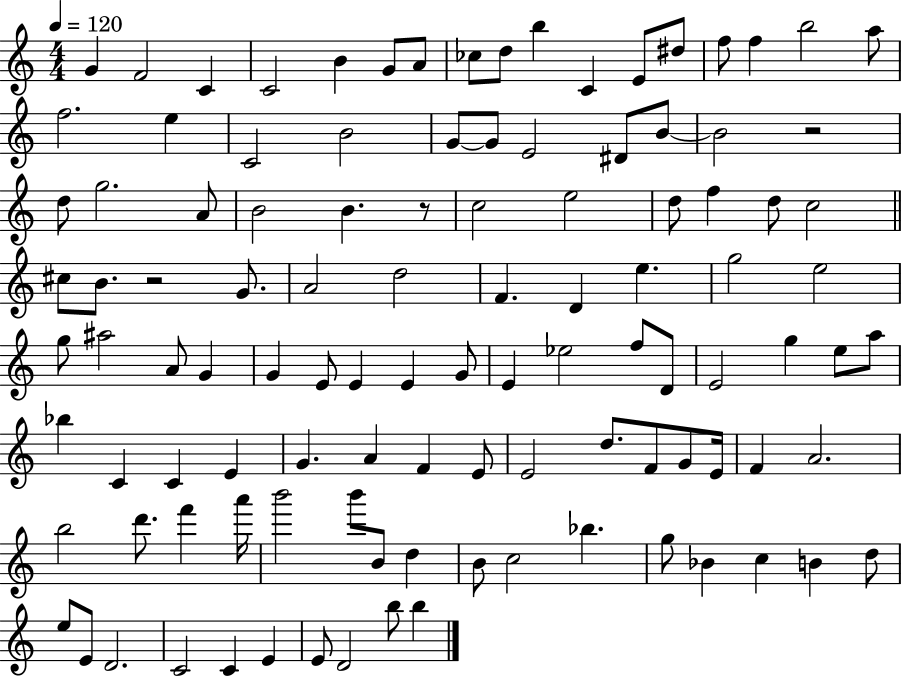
{
  \clef treble
  \numericTimeSignature
  \time 4/4
  \key c \major
  \tempo 4 = 120
  g'4 f'2 c'4 | c'2 b'4 g'8 a'8 | ces''8 d''8 b''4 c'4 e'8 dis''8 | f''8 f''4 b''2 a''8 | \break f''2. e''4 | c'2 b'2 | g'8~ g'8 e'2 dis'8 b'8~ | b'2 r2 | \break d''8 g''2. a'8 | b'2 b'4. r8 | c''2 e''2 | d''8 f''4 d''8 c''2 | \break \bar "||" \break \key c \major cis''8 b'8. r2 g'8. | a'2 d''2 | f'4. d'4 e''4. | g''2 e''2 | \break g''8 ais''2 a'8 g'4 | g'4 e'8 e'4 e'4 g'8 | e'4 ees''2 f''8 d'8 | e'2 g''4 e''8 a''8 | \break bes''4 c'4 c'4 e'4 | g'4. a'4 f'4 e'8 | e'2 d''8. f'8 g'8 e'16 | f'4 a'2. | \break b''2 d'''8. f'''4 a'''16 | b'''2 b'''8 b'8 d''4 | b'8 c''2 bes''4. | g''8 bes'4 c''4 b'4 d''8 | \break e''8 e'8 d'2. | c'2 c'4 e'4 | e'8 d'2 b''8 b''4 | \bar "|."
}